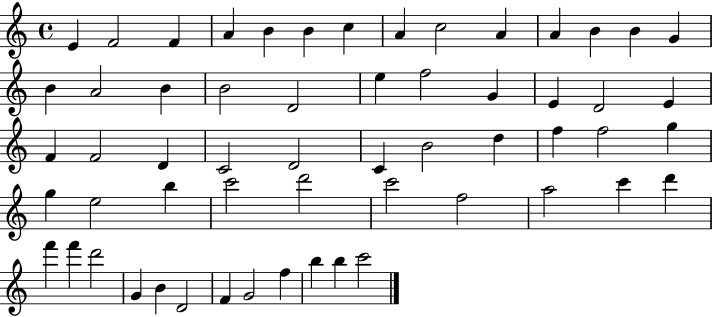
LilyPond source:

{
  \clef treble
  \time 4/4
  \defaultTimeSignature
  \key c \major
  e'4 f'2 f'4 | a'4 b'4 b'4 c''4 | a'4 c''2 a'4 | a'4 b'4 b'4 g'4 | \break b'4 a'2 b'4 | b'2 d'2 | e''4 f''2 g'4 | e'4 d'2 e'4 | \break f'4 f'2 d'4 | c'2 d'2 | c'4 b'2 d''4 | f''4 f''2 g''4 | \break g''4 e''2 b''4 | c'''2 d'''2 | c'''2 f''2 | a''2 c'''4 d'''4 | \break f'''4 f'''4 d'''2 | g'4 b'4 d'2 | f'4 g'2 f''4 | b''4 b''4 c'''2 | \break \bar "|."
}